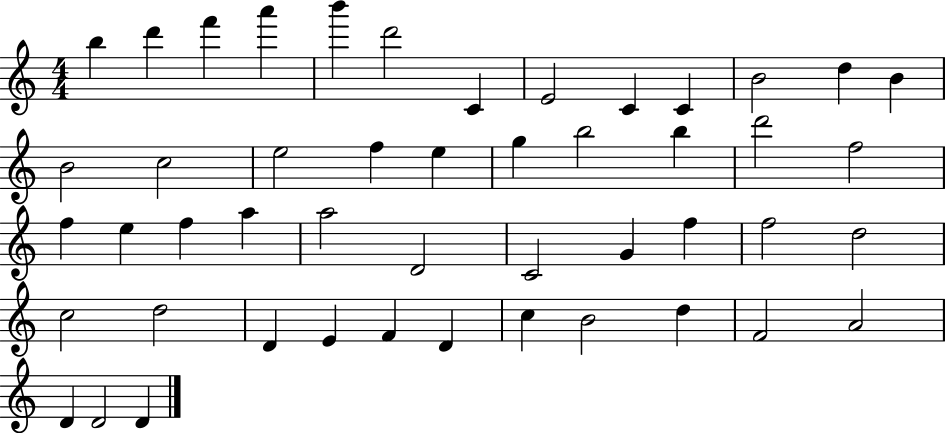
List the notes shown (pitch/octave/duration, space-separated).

B5/q D6/q F6/q A6/q B6/q D6/h C4/q E4/h C4/q C4/q B4/h D5/q B4/q B4/h C5/h E5/h F5/q E5/q G5/q B5/h B5/q D6/h F5/h F5/q E5/q F5/q A5/q A5/h D4/h C4/h G4/q F5/q F5/h D5/h C5/h D5/h D4/q E4/q F4/q D4/q C5/q B4/h D5/q F4/h A4/h D4/q D4/h D4/q